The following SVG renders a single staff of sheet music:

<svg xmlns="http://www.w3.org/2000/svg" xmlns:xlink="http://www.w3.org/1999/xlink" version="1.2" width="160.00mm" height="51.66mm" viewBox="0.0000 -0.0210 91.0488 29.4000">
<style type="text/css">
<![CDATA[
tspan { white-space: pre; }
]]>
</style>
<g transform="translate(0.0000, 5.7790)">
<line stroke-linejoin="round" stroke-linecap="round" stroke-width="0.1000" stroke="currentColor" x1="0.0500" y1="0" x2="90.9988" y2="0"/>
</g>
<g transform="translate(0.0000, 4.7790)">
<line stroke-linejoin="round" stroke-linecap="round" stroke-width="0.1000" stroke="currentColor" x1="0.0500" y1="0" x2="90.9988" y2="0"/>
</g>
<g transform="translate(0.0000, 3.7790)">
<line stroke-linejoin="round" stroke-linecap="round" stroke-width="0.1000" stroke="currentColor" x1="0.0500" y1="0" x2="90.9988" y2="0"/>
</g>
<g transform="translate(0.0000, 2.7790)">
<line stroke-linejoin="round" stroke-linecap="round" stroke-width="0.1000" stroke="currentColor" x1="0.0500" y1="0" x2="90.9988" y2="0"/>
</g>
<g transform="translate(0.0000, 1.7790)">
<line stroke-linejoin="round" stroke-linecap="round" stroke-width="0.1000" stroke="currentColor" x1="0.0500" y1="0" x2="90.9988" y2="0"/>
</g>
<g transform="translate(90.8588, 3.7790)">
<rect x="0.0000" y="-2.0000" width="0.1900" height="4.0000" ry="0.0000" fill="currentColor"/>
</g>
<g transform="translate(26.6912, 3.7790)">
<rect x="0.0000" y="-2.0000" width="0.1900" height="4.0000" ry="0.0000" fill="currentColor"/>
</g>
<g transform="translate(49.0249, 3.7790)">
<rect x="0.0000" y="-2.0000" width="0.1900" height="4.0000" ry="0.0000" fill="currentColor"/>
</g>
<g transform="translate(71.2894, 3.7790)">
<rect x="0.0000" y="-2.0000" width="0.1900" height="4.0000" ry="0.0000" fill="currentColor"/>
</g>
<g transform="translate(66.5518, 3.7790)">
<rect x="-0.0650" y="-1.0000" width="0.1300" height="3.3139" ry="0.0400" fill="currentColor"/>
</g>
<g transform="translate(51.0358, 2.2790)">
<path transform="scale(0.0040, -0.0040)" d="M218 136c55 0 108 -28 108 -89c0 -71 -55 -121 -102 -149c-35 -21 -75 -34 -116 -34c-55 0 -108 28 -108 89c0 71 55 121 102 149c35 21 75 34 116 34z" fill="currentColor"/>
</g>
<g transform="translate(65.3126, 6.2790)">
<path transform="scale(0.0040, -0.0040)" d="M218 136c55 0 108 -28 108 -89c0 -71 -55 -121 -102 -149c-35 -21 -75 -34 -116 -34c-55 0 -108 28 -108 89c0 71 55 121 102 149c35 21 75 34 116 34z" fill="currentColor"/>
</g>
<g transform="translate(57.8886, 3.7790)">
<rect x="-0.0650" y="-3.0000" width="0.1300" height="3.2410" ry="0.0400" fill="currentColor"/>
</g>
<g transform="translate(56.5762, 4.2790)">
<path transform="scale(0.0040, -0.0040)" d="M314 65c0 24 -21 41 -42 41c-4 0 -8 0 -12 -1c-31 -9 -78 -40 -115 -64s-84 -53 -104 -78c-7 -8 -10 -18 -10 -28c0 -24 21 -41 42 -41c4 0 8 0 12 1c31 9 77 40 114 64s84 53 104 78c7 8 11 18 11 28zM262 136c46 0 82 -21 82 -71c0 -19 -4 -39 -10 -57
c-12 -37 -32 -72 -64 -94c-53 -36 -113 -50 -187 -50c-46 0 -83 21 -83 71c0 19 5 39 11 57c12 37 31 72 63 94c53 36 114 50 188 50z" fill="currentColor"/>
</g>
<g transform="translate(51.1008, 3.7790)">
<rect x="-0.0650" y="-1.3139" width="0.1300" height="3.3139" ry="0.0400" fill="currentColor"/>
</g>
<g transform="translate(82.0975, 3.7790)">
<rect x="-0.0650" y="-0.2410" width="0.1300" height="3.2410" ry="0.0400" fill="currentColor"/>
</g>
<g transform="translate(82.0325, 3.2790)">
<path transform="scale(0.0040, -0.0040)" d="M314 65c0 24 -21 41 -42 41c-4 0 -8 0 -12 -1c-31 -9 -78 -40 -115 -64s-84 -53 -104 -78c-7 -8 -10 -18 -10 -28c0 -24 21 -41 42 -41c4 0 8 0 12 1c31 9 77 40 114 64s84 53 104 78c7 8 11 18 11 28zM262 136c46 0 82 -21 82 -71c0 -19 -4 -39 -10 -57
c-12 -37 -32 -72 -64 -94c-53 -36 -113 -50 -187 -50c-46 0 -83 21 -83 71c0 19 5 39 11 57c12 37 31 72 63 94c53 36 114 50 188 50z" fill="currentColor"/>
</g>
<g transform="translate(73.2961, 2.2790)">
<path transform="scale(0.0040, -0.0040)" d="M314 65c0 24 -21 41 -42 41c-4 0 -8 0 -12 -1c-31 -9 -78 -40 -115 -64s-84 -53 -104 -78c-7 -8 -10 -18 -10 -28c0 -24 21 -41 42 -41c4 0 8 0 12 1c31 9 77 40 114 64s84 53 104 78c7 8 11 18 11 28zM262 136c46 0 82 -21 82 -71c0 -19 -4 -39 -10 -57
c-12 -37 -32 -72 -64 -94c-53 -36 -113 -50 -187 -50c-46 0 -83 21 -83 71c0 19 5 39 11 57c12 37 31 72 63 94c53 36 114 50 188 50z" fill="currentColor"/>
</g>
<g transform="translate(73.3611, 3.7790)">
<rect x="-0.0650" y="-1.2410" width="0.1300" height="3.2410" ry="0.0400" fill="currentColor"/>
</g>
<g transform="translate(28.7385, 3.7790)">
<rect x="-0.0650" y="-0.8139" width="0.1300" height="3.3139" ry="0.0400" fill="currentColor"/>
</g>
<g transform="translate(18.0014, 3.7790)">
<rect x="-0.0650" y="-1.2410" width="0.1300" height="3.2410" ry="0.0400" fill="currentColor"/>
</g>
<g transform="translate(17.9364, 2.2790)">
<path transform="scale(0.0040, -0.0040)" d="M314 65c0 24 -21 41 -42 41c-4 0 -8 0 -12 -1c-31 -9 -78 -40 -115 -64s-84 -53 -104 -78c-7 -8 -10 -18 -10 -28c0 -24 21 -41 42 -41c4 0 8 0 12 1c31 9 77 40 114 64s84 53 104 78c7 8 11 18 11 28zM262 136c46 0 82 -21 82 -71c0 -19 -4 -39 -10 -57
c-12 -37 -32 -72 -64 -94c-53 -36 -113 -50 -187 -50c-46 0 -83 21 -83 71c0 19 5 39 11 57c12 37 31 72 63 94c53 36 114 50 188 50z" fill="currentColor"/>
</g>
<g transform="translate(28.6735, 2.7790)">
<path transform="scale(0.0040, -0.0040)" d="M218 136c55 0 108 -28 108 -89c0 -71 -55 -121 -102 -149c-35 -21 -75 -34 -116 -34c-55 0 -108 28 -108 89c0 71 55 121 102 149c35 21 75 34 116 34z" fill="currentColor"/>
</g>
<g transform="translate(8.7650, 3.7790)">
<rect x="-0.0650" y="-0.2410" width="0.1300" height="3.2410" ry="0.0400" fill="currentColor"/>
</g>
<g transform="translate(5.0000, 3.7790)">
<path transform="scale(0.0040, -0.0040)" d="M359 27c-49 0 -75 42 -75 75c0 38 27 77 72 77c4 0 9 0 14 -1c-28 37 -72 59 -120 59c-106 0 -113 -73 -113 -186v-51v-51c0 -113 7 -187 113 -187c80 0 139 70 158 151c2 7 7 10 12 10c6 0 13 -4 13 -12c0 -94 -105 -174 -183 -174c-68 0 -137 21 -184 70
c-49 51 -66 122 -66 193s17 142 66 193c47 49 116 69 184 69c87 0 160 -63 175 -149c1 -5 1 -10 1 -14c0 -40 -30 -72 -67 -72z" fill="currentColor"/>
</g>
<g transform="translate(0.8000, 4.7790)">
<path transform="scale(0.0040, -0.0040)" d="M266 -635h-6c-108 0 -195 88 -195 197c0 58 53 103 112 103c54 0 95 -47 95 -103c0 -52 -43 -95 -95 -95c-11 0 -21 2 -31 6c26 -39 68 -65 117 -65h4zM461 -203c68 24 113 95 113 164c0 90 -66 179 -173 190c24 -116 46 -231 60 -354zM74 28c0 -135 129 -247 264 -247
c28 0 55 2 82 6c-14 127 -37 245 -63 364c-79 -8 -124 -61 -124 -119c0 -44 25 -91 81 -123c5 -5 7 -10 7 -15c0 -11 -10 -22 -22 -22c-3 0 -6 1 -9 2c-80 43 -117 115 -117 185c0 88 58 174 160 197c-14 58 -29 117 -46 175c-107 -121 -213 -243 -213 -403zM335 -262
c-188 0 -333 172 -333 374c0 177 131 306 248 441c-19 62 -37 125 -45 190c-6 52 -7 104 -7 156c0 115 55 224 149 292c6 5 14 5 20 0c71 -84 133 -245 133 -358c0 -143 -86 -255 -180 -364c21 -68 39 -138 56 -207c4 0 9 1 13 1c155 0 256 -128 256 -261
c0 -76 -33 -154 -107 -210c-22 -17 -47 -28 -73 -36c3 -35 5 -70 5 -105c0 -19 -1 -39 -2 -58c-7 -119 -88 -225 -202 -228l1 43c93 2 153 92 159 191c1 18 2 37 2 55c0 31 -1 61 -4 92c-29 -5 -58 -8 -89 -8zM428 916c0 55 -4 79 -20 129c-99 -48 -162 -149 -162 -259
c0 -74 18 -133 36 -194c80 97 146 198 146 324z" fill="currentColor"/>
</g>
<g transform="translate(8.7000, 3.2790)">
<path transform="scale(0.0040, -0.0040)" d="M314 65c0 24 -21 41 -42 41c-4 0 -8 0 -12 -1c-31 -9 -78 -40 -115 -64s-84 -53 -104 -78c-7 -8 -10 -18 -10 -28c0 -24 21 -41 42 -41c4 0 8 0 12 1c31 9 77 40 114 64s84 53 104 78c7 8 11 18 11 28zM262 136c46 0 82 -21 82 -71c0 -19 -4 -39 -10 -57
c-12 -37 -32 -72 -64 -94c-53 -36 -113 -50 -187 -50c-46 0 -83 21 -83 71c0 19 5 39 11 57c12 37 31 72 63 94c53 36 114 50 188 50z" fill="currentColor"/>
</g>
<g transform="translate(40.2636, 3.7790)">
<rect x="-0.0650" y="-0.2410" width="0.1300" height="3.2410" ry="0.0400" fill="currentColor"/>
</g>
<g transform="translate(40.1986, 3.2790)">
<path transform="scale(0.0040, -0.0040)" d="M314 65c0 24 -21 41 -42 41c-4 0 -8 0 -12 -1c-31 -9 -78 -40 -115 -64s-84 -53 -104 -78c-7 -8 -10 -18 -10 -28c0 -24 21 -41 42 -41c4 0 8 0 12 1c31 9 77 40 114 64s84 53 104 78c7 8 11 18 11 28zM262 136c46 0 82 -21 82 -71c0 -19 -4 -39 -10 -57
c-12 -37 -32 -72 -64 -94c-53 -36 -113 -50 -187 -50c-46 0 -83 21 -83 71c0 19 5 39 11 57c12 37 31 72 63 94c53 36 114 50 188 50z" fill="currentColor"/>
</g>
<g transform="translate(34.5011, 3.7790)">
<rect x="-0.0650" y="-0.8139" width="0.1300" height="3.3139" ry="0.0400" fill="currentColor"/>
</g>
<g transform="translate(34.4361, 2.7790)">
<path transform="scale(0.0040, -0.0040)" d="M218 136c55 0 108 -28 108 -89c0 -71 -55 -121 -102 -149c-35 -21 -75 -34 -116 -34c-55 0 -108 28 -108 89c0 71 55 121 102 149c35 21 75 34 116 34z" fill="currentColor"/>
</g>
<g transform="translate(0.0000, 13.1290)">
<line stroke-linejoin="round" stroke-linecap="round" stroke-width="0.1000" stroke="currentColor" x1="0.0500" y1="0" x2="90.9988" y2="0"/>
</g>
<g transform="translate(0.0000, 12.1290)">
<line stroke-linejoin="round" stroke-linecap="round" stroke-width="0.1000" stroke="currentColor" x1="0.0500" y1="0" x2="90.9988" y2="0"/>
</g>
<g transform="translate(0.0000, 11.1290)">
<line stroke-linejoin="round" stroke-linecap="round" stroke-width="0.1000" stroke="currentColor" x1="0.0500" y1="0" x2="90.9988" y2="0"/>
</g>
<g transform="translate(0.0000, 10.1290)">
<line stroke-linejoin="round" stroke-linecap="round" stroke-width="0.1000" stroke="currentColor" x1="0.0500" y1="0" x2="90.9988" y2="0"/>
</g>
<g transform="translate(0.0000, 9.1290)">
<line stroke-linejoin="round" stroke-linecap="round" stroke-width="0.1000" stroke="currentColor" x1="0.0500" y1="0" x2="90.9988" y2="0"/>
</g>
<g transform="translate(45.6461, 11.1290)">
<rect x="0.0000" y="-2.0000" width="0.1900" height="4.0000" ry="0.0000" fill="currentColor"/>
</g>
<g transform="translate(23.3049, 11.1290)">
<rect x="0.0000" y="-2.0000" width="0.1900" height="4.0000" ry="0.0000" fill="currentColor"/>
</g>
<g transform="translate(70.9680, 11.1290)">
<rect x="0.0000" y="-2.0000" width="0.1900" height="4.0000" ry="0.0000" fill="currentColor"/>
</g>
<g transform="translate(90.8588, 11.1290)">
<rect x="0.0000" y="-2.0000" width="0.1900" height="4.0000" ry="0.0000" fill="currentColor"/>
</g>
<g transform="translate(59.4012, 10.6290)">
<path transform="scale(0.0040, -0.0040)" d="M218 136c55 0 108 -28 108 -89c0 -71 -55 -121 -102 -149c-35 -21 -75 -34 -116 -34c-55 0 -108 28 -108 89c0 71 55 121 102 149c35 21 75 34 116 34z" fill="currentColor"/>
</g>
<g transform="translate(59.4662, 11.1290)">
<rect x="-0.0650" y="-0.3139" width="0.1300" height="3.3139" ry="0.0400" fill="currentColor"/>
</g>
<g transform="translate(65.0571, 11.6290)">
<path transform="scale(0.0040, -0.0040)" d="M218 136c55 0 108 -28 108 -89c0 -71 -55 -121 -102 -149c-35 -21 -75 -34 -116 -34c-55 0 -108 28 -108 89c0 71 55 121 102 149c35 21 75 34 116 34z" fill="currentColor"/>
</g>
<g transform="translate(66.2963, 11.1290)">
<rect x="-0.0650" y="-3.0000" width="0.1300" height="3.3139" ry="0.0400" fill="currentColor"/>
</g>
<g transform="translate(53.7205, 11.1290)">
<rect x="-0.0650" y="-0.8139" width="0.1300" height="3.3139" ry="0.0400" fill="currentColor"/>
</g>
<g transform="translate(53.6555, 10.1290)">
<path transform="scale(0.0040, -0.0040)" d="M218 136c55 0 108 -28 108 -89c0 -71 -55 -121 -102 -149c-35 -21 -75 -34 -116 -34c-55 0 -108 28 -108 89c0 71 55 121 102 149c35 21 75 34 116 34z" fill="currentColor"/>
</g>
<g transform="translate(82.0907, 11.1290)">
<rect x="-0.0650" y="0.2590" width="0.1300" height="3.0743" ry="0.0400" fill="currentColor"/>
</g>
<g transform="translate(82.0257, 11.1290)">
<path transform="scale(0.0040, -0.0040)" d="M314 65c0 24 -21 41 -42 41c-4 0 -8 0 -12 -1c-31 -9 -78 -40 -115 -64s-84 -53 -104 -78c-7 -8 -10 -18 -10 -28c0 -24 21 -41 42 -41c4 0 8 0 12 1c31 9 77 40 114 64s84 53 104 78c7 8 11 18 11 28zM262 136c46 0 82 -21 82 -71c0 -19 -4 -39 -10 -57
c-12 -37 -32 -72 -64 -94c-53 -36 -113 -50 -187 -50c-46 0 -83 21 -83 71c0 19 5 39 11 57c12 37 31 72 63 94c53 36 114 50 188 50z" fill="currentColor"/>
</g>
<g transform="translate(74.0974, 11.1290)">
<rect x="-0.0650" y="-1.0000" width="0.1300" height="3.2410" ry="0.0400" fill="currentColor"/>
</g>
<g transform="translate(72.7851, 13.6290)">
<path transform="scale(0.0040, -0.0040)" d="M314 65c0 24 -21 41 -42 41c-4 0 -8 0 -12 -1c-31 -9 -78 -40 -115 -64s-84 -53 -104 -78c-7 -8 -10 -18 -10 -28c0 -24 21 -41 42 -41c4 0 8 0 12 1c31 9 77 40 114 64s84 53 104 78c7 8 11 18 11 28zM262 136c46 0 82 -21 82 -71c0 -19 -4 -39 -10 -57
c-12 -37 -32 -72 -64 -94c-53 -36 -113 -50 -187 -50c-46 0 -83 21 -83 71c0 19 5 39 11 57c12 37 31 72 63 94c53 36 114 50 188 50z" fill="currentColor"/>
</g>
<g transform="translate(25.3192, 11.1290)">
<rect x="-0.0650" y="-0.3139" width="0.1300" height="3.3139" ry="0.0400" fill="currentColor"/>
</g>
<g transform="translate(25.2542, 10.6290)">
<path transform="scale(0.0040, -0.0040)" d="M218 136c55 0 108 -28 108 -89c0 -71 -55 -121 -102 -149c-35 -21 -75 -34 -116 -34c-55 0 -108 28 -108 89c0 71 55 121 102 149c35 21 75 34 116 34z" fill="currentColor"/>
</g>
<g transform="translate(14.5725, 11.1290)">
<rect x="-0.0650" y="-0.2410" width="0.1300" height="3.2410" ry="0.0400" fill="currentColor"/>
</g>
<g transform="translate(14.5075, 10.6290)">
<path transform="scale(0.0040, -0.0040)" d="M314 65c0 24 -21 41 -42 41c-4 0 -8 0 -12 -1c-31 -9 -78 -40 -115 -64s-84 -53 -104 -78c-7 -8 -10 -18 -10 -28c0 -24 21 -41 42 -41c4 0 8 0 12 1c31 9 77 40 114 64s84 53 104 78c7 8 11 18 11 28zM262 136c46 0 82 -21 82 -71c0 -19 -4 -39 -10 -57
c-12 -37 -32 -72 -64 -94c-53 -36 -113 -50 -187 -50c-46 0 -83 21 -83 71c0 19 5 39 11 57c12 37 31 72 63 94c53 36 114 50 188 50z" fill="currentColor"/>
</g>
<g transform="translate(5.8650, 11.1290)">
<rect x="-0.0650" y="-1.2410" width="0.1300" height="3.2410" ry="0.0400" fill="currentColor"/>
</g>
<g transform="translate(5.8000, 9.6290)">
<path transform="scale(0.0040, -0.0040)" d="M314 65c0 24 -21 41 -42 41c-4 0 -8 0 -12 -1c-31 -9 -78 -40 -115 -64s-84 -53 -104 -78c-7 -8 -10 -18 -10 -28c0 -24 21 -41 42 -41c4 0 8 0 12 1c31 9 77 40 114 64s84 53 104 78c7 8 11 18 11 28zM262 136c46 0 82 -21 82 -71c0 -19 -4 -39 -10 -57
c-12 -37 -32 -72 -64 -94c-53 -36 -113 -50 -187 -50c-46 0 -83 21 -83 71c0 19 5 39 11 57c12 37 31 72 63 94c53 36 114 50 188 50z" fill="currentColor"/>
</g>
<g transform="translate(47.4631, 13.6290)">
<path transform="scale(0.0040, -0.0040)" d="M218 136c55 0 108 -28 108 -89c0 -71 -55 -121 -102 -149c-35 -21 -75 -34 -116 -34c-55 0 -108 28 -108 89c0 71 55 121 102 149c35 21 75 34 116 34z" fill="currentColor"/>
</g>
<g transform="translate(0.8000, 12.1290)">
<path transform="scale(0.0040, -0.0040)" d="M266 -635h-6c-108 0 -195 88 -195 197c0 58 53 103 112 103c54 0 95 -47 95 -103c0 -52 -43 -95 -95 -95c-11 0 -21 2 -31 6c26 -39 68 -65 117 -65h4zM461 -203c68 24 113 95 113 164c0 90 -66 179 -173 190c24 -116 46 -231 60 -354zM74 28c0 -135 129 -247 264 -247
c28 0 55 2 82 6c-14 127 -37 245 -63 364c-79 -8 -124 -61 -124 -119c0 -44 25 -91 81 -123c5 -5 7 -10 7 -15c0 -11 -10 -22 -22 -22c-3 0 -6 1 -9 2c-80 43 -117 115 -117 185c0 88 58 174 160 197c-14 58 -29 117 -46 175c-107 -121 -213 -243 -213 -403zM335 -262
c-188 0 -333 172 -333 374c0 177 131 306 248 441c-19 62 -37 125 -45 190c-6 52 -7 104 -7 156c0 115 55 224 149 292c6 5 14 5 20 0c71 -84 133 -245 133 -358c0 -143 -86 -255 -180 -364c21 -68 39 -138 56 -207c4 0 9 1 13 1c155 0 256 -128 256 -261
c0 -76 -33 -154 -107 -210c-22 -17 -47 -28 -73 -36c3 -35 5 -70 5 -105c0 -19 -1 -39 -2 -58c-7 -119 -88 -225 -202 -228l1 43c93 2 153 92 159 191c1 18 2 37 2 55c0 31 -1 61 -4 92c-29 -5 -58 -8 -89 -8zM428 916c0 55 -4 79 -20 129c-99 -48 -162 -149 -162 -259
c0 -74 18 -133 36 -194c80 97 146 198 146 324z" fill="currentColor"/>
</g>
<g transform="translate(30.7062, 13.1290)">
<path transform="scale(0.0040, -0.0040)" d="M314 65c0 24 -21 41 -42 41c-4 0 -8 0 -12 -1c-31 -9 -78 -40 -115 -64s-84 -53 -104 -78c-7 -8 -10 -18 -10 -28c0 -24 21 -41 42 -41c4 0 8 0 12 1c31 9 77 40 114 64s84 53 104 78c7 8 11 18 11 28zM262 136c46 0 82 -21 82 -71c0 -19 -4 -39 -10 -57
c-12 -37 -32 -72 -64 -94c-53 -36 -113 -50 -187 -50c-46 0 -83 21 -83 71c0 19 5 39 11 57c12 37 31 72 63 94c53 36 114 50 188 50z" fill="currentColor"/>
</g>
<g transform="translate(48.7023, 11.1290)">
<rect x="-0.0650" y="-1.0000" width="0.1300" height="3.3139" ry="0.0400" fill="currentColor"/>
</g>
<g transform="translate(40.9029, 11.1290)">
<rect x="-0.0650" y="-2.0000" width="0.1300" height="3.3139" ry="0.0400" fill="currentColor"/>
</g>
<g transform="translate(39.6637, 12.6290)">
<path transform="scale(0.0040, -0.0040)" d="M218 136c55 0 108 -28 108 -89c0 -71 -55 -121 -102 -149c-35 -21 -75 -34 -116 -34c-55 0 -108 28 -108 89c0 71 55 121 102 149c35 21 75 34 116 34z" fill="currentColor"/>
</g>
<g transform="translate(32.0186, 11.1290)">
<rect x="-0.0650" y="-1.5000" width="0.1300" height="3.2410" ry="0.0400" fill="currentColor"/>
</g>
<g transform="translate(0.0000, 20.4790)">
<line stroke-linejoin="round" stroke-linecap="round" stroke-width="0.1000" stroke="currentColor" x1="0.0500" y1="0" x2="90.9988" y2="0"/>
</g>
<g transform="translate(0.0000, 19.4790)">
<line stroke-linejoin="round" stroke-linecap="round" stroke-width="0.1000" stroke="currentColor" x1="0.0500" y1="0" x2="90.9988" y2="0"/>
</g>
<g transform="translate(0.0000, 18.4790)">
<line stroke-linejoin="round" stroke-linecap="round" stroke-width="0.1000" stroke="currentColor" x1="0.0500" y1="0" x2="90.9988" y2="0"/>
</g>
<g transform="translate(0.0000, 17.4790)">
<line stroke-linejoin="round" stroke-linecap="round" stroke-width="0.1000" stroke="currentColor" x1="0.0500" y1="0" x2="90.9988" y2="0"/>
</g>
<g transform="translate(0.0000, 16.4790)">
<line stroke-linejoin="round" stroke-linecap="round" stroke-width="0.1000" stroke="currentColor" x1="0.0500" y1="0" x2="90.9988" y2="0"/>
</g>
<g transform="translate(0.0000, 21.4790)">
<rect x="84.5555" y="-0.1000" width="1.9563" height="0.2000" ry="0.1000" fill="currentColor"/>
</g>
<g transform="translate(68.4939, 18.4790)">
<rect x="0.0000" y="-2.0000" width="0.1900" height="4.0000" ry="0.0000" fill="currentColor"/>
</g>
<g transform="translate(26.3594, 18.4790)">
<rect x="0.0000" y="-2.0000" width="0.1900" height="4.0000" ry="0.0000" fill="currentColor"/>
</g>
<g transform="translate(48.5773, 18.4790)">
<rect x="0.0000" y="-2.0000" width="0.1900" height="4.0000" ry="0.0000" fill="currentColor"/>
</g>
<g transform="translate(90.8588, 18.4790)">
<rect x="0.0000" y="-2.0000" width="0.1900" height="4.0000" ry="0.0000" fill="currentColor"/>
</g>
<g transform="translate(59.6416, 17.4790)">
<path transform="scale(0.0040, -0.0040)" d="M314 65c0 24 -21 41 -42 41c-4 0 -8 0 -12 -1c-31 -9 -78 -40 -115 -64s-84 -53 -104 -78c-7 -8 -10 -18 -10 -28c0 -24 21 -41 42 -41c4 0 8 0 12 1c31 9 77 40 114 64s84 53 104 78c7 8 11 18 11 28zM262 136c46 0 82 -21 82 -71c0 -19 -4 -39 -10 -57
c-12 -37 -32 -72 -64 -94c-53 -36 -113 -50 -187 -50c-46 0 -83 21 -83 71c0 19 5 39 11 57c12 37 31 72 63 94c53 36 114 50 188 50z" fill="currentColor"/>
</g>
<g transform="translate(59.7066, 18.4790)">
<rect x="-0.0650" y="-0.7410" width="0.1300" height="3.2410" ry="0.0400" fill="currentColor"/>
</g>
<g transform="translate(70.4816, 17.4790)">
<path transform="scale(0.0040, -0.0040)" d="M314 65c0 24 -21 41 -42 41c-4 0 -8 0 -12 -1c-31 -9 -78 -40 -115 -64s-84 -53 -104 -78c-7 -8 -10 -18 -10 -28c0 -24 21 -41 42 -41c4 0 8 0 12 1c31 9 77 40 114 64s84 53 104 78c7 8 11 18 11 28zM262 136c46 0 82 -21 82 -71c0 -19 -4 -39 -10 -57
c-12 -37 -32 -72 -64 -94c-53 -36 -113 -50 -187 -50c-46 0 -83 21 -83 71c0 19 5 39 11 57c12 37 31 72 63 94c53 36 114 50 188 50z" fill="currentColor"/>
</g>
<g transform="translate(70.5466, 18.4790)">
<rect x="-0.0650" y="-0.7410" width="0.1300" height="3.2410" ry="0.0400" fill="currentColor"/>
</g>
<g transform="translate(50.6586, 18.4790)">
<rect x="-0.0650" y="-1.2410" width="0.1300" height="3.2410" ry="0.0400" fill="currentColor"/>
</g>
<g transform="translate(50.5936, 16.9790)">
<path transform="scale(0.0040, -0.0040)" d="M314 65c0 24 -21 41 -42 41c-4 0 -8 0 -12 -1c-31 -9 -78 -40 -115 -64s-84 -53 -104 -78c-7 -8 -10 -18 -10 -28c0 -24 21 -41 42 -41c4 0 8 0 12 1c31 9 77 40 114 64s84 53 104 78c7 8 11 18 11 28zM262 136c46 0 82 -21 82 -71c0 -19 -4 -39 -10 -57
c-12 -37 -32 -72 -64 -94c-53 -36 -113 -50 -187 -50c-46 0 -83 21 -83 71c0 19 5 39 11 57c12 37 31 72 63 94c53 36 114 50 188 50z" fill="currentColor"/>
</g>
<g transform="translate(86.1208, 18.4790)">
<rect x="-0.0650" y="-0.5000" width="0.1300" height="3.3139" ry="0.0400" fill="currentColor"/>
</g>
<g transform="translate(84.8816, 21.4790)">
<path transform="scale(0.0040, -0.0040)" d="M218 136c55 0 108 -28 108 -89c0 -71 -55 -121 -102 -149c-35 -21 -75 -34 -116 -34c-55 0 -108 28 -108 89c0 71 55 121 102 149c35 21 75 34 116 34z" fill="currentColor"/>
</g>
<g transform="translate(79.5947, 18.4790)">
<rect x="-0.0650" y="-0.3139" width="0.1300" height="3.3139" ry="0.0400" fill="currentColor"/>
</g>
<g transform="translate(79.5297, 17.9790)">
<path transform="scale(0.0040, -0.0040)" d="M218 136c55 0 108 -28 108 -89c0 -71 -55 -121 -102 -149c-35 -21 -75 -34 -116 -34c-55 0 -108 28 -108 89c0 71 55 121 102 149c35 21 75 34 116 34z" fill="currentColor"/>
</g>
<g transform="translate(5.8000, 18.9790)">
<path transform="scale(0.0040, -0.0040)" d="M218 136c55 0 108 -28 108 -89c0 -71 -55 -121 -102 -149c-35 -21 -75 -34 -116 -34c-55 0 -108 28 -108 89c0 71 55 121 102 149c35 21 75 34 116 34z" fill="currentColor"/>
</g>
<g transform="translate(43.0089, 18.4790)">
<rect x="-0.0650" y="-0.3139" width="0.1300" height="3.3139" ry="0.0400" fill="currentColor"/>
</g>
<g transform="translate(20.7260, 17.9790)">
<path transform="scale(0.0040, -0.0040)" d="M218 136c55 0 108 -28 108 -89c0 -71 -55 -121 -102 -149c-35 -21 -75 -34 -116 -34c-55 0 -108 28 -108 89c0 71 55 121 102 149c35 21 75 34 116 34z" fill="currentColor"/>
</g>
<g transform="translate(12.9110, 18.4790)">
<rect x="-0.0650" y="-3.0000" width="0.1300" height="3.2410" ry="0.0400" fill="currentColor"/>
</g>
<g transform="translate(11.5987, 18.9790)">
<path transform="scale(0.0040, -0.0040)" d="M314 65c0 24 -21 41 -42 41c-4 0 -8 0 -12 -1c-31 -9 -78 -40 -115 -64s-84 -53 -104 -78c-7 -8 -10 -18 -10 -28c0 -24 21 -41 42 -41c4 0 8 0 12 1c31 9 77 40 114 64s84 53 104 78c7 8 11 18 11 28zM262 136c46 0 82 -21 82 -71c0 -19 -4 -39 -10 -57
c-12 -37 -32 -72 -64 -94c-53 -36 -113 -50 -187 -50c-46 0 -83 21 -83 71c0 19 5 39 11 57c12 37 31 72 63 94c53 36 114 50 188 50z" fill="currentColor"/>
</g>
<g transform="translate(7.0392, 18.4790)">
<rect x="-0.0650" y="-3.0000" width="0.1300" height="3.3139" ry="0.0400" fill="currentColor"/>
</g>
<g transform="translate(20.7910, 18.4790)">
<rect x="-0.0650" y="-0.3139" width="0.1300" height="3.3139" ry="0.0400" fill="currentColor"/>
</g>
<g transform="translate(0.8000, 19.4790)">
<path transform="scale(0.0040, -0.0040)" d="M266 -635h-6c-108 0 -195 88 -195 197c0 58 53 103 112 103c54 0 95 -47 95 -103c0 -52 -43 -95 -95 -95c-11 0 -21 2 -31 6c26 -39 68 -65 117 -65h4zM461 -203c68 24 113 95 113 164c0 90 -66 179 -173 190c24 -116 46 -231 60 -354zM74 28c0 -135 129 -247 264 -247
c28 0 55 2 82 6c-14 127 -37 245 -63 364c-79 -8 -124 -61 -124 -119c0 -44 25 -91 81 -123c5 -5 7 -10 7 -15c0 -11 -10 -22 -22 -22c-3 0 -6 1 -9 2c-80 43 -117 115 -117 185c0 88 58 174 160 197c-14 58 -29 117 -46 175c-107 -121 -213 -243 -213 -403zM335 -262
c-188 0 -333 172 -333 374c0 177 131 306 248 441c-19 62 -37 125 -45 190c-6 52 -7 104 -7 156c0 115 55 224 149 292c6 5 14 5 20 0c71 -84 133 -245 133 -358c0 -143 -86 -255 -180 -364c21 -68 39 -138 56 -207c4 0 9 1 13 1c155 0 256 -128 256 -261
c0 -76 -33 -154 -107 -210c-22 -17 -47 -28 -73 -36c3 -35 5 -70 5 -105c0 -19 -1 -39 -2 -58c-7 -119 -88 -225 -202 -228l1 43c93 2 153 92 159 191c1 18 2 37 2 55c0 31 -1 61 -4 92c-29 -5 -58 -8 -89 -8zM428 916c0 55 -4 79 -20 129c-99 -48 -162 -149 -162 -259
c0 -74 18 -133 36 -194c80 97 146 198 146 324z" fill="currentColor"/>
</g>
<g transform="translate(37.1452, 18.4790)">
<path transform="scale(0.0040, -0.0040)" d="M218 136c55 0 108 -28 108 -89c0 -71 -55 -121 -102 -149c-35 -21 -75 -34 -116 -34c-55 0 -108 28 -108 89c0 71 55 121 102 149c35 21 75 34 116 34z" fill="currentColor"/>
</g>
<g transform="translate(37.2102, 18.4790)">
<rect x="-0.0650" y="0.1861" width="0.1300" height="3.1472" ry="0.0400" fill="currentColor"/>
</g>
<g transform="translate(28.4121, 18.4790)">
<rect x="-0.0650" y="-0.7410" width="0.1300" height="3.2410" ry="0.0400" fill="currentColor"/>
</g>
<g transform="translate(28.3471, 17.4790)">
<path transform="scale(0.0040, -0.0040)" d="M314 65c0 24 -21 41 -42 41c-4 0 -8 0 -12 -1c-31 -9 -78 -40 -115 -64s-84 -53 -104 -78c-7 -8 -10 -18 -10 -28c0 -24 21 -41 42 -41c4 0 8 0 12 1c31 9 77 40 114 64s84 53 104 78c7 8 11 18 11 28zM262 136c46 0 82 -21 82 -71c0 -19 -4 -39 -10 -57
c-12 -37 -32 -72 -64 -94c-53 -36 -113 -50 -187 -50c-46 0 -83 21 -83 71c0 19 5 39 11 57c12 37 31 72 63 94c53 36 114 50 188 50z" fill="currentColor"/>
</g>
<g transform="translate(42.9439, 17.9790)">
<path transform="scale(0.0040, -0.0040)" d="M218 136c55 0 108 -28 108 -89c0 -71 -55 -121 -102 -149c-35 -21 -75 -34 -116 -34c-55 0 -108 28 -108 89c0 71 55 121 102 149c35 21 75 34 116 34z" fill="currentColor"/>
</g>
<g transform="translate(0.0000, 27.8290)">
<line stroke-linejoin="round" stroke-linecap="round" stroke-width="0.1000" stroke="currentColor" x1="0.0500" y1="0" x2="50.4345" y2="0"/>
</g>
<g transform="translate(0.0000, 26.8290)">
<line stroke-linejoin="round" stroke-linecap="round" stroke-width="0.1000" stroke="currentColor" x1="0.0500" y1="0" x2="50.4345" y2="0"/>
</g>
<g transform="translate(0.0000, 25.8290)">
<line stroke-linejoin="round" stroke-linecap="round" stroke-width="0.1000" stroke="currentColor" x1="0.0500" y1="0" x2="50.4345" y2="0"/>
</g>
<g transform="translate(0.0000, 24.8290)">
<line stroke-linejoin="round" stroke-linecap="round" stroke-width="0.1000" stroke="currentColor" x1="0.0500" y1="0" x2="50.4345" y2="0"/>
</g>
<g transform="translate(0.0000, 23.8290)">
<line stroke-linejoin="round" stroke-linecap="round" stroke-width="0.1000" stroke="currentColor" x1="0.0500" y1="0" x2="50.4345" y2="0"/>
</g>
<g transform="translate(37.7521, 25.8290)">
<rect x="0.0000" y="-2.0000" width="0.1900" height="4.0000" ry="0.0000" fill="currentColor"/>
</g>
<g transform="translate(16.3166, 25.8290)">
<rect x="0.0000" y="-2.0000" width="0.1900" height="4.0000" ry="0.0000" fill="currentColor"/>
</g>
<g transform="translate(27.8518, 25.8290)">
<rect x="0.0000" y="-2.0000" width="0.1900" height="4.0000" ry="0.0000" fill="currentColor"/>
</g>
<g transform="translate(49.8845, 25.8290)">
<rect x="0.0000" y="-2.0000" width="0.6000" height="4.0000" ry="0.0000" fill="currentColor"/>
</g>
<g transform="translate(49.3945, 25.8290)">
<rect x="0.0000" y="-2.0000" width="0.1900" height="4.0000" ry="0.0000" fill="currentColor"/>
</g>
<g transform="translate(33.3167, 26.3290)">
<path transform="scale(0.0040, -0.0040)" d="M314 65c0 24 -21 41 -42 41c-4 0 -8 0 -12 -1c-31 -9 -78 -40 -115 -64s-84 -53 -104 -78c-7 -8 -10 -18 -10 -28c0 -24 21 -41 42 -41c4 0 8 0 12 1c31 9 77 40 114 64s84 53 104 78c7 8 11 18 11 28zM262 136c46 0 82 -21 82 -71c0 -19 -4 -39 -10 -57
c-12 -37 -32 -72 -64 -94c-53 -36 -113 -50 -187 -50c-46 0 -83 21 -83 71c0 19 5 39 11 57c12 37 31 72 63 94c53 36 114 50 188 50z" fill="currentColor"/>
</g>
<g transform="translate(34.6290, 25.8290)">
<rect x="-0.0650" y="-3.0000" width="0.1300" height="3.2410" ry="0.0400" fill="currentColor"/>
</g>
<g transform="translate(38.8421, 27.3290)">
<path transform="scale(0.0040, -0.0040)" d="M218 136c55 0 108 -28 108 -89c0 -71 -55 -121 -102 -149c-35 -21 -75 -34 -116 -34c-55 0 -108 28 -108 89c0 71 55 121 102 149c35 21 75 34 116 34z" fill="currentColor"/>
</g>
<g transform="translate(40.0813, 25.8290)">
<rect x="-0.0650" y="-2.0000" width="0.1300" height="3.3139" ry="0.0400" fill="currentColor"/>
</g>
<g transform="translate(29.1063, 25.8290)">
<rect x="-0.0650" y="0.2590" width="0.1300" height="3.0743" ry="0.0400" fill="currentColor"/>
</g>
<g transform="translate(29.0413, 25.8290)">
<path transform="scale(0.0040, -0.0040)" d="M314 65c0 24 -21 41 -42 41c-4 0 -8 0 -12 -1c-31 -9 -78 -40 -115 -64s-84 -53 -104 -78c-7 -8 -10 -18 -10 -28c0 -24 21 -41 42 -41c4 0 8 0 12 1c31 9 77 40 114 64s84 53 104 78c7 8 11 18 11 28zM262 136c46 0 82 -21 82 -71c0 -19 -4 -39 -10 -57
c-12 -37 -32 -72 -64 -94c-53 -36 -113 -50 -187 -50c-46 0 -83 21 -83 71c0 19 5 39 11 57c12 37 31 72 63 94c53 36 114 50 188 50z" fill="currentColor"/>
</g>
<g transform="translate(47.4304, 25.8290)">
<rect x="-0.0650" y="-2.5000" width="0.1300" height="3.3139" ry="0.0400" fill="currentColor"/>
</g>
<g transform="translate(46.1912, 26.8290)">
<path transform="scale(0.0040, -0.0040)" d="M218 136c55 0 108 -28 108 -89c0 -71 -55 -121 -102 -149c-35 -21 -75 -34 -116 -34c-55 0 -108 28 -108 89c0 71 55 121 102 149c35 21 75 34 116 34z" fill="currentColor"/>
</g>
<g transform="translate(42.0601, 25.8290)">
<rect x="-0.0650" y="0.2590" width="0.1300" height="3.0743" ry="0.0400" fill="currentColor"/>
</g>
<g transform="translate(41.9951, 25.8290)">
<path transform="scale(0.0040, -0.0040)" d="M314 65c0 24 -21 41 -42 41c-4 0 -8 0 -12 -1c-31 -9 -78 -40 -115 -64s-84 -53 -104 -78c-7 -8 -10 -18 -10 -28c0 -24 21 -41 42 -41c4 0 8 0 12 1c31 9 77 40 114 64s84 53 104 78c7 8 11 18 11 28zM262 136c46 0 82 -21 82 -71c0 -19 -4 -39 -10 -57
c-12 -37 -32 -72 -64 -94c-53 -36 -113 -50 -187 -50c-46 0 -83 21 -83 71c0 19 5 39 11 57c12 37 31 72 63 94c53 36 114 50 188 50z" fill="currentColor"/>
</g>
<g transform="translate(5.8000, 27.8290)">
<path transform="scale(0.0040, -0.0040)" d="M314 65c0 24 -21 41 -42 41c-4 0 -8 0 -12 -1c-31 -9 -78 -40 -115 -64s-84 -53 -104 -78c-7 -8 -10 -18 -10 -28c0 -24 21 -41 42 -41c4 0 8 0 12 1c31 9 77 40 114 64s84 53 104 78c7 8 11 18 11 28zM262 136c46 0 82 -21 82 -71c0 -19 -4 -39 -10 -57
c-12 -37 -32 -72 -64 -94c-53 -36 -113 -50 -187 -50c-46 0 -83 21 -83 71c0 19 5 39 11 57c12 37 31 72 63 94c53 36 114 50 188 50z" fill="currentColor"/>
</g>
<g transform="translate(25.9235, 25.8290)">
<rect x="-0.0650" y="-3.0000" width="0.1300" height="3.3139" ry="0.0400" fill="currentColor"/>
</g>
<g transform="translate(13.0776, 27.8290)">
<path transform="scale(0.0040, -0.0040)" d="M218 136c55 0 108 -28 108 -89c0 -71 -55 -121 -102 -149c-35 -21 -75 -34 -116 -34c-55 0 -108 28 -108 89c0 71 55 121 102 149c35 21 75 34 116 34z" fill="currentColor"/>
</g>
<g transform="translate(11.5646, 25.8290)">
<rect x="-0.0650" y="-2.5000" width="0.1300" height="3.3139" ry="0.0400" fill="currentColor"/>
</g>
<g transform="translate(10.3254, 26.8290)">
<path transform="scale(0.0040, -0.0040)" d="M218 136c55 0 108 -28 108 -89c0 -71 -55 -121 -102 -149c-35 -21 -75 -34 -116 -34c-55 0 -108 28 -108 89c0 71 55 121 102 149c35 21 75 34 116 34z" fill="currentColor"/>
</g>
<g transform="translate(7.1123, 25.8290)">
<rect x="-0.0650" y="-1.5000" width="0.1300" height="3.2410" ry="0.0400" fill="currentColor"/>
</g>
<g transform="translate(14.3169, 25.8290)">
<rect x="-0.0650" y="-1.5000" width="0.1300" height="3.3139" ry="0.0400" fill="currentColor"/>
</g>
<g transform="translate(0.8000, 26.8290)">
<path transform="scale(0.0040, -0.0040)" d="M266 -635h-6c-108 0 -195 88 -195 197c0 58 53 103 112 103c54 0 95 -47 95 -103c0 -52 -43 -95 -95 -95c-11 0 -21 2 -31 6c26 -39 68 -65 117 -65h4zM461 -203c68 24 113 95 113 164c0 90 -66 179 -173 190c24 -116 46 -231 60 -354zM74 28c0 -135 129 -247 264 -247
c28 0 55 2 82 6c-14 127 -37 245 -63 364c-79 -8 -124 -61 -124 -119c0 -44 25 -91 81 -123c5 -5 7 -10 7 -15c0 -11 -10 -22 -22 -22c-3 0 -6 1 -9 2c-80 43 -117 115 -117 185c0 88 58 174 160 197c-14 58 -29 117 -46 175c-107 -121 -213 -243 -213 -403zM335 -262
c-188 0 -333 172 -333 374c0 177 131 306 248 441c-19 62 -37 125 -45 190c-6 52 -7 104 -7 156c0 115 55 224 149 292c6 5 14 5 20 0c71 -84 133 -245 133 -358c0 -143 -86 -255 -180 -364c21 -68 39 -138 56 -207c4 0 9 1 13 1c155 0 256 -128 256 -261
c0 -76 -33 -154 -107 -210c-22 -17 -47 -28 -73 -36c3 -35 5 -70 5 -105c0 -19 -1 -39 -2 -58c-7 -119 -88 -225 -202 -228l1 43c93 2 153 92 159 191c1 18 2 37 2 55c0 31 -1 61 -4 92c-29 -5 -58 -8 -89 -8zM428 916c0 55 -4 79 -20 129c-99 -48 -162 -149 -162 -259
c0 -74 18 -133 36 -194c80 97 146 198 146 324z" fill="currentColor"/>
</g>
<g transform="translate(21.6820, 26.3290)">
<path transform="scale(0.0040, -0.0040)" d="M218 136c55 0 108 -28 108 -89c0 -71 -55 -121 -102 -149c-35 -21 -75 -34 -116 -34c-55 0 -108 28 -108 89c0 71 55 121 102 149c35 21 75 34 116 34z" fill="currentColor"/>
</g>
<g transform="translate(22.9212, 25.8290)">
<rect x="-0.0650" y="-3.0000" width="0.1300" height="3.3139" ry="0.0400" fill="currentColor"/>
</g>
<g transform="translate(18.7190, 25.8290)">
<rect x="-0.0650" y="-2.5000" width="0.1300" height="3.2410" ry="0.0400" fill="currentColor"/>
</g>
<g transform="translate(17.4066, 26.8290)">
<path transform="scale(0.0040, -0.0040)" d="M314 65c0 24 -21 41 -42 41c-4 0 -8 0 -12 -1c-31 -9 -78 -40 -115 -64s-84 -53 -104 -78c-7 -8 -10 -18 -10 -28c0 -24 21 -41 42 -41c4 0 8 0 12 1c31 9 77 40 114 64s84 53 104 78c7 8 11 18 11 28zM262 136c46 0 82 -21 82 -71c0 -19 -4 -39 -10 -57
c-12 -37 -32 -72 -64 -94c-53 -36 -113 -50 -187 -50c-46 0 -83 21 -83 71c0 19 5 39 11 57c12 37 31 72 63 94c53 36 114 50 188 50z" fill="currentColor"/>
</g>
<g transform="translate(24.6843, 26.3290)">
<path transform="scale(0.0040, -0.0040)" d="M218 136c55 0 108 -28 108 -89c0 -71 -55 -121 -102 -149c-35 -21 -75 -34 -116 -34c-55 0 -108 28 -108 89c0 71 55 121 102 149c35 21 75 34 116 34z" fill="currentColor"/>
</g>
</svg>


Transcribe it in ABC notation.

X:1
T:
M:C
L:1/8
K:C
c4 e4 | d2 d2 c4 | e2 A4 D2 | e4 c4 |
e4 c4 | c2 E4 F2 | D2 d2 c2 A2 | D4 B4 |
A2 A4 c2 | d4 B2 c2 | e4 d4 | d4 c2 C2 |
E4 G2 E2 | G4 A2 A2 | B4 A4 | F2 B4 G2 |]